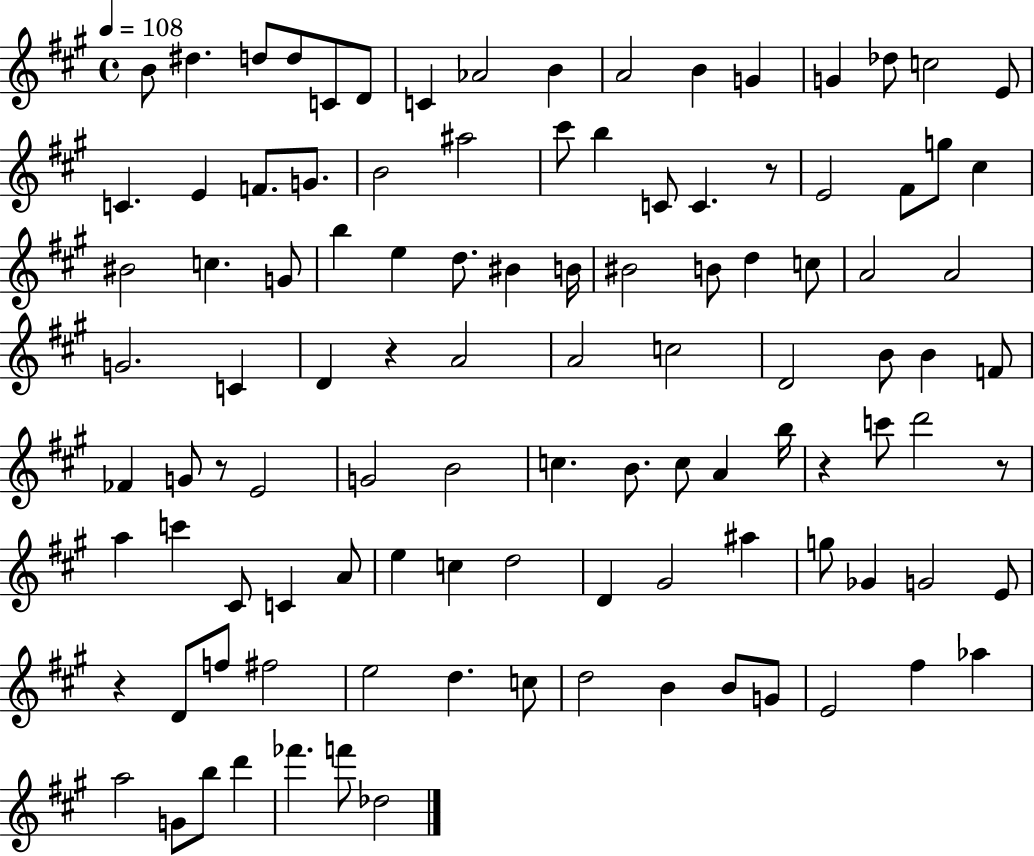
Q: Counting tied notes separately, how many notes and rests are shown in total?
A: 107